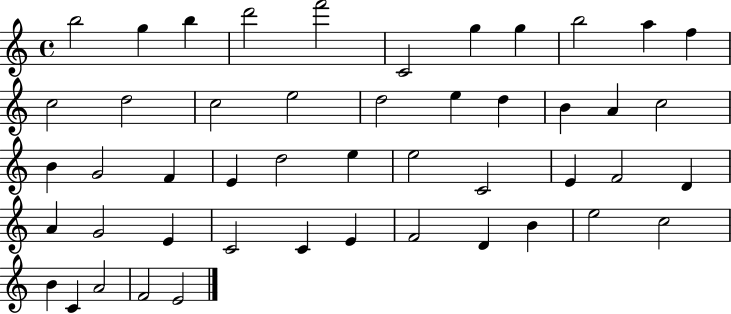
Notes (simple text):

B5/h G5/q B5/q D6/h F6/h C4/h G5/q G5/q B5/h A5/q F5/q C5/h D5/h C5/h E5/h D5/h E5/q D5/q B4/q A4/q C5/h B4/q G4/h F4/q E4/q D5/h E5/q E5/h C4/h E4/q F4/h D4/q A4/q G4/h E4/q C4/h C4/q E4/q F4/h D4/q B4/q E5/h C5/h B4/q C4/q A4/h F4/h E4/h